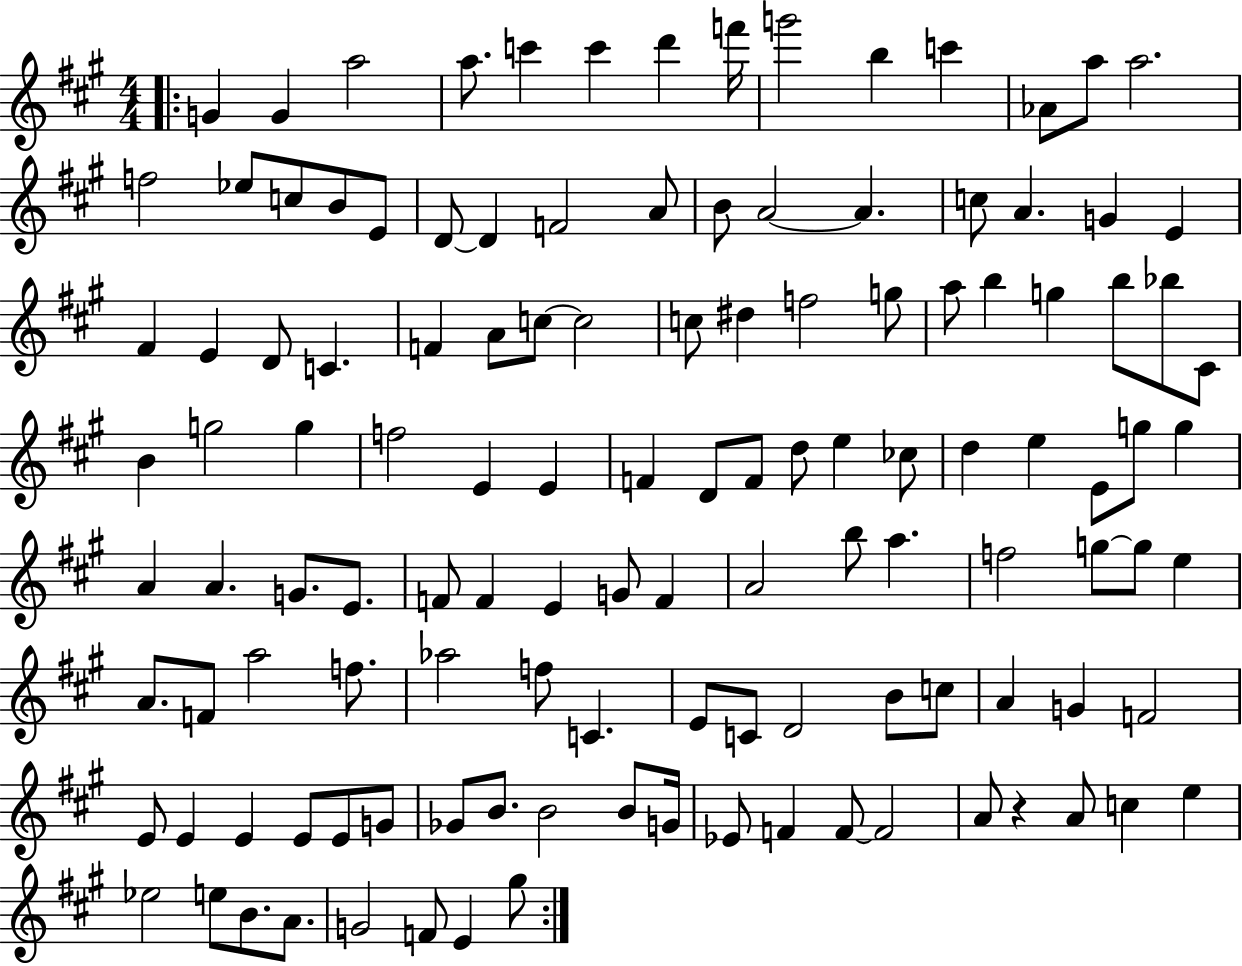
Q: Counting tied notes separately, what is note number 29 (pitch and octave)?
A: G4